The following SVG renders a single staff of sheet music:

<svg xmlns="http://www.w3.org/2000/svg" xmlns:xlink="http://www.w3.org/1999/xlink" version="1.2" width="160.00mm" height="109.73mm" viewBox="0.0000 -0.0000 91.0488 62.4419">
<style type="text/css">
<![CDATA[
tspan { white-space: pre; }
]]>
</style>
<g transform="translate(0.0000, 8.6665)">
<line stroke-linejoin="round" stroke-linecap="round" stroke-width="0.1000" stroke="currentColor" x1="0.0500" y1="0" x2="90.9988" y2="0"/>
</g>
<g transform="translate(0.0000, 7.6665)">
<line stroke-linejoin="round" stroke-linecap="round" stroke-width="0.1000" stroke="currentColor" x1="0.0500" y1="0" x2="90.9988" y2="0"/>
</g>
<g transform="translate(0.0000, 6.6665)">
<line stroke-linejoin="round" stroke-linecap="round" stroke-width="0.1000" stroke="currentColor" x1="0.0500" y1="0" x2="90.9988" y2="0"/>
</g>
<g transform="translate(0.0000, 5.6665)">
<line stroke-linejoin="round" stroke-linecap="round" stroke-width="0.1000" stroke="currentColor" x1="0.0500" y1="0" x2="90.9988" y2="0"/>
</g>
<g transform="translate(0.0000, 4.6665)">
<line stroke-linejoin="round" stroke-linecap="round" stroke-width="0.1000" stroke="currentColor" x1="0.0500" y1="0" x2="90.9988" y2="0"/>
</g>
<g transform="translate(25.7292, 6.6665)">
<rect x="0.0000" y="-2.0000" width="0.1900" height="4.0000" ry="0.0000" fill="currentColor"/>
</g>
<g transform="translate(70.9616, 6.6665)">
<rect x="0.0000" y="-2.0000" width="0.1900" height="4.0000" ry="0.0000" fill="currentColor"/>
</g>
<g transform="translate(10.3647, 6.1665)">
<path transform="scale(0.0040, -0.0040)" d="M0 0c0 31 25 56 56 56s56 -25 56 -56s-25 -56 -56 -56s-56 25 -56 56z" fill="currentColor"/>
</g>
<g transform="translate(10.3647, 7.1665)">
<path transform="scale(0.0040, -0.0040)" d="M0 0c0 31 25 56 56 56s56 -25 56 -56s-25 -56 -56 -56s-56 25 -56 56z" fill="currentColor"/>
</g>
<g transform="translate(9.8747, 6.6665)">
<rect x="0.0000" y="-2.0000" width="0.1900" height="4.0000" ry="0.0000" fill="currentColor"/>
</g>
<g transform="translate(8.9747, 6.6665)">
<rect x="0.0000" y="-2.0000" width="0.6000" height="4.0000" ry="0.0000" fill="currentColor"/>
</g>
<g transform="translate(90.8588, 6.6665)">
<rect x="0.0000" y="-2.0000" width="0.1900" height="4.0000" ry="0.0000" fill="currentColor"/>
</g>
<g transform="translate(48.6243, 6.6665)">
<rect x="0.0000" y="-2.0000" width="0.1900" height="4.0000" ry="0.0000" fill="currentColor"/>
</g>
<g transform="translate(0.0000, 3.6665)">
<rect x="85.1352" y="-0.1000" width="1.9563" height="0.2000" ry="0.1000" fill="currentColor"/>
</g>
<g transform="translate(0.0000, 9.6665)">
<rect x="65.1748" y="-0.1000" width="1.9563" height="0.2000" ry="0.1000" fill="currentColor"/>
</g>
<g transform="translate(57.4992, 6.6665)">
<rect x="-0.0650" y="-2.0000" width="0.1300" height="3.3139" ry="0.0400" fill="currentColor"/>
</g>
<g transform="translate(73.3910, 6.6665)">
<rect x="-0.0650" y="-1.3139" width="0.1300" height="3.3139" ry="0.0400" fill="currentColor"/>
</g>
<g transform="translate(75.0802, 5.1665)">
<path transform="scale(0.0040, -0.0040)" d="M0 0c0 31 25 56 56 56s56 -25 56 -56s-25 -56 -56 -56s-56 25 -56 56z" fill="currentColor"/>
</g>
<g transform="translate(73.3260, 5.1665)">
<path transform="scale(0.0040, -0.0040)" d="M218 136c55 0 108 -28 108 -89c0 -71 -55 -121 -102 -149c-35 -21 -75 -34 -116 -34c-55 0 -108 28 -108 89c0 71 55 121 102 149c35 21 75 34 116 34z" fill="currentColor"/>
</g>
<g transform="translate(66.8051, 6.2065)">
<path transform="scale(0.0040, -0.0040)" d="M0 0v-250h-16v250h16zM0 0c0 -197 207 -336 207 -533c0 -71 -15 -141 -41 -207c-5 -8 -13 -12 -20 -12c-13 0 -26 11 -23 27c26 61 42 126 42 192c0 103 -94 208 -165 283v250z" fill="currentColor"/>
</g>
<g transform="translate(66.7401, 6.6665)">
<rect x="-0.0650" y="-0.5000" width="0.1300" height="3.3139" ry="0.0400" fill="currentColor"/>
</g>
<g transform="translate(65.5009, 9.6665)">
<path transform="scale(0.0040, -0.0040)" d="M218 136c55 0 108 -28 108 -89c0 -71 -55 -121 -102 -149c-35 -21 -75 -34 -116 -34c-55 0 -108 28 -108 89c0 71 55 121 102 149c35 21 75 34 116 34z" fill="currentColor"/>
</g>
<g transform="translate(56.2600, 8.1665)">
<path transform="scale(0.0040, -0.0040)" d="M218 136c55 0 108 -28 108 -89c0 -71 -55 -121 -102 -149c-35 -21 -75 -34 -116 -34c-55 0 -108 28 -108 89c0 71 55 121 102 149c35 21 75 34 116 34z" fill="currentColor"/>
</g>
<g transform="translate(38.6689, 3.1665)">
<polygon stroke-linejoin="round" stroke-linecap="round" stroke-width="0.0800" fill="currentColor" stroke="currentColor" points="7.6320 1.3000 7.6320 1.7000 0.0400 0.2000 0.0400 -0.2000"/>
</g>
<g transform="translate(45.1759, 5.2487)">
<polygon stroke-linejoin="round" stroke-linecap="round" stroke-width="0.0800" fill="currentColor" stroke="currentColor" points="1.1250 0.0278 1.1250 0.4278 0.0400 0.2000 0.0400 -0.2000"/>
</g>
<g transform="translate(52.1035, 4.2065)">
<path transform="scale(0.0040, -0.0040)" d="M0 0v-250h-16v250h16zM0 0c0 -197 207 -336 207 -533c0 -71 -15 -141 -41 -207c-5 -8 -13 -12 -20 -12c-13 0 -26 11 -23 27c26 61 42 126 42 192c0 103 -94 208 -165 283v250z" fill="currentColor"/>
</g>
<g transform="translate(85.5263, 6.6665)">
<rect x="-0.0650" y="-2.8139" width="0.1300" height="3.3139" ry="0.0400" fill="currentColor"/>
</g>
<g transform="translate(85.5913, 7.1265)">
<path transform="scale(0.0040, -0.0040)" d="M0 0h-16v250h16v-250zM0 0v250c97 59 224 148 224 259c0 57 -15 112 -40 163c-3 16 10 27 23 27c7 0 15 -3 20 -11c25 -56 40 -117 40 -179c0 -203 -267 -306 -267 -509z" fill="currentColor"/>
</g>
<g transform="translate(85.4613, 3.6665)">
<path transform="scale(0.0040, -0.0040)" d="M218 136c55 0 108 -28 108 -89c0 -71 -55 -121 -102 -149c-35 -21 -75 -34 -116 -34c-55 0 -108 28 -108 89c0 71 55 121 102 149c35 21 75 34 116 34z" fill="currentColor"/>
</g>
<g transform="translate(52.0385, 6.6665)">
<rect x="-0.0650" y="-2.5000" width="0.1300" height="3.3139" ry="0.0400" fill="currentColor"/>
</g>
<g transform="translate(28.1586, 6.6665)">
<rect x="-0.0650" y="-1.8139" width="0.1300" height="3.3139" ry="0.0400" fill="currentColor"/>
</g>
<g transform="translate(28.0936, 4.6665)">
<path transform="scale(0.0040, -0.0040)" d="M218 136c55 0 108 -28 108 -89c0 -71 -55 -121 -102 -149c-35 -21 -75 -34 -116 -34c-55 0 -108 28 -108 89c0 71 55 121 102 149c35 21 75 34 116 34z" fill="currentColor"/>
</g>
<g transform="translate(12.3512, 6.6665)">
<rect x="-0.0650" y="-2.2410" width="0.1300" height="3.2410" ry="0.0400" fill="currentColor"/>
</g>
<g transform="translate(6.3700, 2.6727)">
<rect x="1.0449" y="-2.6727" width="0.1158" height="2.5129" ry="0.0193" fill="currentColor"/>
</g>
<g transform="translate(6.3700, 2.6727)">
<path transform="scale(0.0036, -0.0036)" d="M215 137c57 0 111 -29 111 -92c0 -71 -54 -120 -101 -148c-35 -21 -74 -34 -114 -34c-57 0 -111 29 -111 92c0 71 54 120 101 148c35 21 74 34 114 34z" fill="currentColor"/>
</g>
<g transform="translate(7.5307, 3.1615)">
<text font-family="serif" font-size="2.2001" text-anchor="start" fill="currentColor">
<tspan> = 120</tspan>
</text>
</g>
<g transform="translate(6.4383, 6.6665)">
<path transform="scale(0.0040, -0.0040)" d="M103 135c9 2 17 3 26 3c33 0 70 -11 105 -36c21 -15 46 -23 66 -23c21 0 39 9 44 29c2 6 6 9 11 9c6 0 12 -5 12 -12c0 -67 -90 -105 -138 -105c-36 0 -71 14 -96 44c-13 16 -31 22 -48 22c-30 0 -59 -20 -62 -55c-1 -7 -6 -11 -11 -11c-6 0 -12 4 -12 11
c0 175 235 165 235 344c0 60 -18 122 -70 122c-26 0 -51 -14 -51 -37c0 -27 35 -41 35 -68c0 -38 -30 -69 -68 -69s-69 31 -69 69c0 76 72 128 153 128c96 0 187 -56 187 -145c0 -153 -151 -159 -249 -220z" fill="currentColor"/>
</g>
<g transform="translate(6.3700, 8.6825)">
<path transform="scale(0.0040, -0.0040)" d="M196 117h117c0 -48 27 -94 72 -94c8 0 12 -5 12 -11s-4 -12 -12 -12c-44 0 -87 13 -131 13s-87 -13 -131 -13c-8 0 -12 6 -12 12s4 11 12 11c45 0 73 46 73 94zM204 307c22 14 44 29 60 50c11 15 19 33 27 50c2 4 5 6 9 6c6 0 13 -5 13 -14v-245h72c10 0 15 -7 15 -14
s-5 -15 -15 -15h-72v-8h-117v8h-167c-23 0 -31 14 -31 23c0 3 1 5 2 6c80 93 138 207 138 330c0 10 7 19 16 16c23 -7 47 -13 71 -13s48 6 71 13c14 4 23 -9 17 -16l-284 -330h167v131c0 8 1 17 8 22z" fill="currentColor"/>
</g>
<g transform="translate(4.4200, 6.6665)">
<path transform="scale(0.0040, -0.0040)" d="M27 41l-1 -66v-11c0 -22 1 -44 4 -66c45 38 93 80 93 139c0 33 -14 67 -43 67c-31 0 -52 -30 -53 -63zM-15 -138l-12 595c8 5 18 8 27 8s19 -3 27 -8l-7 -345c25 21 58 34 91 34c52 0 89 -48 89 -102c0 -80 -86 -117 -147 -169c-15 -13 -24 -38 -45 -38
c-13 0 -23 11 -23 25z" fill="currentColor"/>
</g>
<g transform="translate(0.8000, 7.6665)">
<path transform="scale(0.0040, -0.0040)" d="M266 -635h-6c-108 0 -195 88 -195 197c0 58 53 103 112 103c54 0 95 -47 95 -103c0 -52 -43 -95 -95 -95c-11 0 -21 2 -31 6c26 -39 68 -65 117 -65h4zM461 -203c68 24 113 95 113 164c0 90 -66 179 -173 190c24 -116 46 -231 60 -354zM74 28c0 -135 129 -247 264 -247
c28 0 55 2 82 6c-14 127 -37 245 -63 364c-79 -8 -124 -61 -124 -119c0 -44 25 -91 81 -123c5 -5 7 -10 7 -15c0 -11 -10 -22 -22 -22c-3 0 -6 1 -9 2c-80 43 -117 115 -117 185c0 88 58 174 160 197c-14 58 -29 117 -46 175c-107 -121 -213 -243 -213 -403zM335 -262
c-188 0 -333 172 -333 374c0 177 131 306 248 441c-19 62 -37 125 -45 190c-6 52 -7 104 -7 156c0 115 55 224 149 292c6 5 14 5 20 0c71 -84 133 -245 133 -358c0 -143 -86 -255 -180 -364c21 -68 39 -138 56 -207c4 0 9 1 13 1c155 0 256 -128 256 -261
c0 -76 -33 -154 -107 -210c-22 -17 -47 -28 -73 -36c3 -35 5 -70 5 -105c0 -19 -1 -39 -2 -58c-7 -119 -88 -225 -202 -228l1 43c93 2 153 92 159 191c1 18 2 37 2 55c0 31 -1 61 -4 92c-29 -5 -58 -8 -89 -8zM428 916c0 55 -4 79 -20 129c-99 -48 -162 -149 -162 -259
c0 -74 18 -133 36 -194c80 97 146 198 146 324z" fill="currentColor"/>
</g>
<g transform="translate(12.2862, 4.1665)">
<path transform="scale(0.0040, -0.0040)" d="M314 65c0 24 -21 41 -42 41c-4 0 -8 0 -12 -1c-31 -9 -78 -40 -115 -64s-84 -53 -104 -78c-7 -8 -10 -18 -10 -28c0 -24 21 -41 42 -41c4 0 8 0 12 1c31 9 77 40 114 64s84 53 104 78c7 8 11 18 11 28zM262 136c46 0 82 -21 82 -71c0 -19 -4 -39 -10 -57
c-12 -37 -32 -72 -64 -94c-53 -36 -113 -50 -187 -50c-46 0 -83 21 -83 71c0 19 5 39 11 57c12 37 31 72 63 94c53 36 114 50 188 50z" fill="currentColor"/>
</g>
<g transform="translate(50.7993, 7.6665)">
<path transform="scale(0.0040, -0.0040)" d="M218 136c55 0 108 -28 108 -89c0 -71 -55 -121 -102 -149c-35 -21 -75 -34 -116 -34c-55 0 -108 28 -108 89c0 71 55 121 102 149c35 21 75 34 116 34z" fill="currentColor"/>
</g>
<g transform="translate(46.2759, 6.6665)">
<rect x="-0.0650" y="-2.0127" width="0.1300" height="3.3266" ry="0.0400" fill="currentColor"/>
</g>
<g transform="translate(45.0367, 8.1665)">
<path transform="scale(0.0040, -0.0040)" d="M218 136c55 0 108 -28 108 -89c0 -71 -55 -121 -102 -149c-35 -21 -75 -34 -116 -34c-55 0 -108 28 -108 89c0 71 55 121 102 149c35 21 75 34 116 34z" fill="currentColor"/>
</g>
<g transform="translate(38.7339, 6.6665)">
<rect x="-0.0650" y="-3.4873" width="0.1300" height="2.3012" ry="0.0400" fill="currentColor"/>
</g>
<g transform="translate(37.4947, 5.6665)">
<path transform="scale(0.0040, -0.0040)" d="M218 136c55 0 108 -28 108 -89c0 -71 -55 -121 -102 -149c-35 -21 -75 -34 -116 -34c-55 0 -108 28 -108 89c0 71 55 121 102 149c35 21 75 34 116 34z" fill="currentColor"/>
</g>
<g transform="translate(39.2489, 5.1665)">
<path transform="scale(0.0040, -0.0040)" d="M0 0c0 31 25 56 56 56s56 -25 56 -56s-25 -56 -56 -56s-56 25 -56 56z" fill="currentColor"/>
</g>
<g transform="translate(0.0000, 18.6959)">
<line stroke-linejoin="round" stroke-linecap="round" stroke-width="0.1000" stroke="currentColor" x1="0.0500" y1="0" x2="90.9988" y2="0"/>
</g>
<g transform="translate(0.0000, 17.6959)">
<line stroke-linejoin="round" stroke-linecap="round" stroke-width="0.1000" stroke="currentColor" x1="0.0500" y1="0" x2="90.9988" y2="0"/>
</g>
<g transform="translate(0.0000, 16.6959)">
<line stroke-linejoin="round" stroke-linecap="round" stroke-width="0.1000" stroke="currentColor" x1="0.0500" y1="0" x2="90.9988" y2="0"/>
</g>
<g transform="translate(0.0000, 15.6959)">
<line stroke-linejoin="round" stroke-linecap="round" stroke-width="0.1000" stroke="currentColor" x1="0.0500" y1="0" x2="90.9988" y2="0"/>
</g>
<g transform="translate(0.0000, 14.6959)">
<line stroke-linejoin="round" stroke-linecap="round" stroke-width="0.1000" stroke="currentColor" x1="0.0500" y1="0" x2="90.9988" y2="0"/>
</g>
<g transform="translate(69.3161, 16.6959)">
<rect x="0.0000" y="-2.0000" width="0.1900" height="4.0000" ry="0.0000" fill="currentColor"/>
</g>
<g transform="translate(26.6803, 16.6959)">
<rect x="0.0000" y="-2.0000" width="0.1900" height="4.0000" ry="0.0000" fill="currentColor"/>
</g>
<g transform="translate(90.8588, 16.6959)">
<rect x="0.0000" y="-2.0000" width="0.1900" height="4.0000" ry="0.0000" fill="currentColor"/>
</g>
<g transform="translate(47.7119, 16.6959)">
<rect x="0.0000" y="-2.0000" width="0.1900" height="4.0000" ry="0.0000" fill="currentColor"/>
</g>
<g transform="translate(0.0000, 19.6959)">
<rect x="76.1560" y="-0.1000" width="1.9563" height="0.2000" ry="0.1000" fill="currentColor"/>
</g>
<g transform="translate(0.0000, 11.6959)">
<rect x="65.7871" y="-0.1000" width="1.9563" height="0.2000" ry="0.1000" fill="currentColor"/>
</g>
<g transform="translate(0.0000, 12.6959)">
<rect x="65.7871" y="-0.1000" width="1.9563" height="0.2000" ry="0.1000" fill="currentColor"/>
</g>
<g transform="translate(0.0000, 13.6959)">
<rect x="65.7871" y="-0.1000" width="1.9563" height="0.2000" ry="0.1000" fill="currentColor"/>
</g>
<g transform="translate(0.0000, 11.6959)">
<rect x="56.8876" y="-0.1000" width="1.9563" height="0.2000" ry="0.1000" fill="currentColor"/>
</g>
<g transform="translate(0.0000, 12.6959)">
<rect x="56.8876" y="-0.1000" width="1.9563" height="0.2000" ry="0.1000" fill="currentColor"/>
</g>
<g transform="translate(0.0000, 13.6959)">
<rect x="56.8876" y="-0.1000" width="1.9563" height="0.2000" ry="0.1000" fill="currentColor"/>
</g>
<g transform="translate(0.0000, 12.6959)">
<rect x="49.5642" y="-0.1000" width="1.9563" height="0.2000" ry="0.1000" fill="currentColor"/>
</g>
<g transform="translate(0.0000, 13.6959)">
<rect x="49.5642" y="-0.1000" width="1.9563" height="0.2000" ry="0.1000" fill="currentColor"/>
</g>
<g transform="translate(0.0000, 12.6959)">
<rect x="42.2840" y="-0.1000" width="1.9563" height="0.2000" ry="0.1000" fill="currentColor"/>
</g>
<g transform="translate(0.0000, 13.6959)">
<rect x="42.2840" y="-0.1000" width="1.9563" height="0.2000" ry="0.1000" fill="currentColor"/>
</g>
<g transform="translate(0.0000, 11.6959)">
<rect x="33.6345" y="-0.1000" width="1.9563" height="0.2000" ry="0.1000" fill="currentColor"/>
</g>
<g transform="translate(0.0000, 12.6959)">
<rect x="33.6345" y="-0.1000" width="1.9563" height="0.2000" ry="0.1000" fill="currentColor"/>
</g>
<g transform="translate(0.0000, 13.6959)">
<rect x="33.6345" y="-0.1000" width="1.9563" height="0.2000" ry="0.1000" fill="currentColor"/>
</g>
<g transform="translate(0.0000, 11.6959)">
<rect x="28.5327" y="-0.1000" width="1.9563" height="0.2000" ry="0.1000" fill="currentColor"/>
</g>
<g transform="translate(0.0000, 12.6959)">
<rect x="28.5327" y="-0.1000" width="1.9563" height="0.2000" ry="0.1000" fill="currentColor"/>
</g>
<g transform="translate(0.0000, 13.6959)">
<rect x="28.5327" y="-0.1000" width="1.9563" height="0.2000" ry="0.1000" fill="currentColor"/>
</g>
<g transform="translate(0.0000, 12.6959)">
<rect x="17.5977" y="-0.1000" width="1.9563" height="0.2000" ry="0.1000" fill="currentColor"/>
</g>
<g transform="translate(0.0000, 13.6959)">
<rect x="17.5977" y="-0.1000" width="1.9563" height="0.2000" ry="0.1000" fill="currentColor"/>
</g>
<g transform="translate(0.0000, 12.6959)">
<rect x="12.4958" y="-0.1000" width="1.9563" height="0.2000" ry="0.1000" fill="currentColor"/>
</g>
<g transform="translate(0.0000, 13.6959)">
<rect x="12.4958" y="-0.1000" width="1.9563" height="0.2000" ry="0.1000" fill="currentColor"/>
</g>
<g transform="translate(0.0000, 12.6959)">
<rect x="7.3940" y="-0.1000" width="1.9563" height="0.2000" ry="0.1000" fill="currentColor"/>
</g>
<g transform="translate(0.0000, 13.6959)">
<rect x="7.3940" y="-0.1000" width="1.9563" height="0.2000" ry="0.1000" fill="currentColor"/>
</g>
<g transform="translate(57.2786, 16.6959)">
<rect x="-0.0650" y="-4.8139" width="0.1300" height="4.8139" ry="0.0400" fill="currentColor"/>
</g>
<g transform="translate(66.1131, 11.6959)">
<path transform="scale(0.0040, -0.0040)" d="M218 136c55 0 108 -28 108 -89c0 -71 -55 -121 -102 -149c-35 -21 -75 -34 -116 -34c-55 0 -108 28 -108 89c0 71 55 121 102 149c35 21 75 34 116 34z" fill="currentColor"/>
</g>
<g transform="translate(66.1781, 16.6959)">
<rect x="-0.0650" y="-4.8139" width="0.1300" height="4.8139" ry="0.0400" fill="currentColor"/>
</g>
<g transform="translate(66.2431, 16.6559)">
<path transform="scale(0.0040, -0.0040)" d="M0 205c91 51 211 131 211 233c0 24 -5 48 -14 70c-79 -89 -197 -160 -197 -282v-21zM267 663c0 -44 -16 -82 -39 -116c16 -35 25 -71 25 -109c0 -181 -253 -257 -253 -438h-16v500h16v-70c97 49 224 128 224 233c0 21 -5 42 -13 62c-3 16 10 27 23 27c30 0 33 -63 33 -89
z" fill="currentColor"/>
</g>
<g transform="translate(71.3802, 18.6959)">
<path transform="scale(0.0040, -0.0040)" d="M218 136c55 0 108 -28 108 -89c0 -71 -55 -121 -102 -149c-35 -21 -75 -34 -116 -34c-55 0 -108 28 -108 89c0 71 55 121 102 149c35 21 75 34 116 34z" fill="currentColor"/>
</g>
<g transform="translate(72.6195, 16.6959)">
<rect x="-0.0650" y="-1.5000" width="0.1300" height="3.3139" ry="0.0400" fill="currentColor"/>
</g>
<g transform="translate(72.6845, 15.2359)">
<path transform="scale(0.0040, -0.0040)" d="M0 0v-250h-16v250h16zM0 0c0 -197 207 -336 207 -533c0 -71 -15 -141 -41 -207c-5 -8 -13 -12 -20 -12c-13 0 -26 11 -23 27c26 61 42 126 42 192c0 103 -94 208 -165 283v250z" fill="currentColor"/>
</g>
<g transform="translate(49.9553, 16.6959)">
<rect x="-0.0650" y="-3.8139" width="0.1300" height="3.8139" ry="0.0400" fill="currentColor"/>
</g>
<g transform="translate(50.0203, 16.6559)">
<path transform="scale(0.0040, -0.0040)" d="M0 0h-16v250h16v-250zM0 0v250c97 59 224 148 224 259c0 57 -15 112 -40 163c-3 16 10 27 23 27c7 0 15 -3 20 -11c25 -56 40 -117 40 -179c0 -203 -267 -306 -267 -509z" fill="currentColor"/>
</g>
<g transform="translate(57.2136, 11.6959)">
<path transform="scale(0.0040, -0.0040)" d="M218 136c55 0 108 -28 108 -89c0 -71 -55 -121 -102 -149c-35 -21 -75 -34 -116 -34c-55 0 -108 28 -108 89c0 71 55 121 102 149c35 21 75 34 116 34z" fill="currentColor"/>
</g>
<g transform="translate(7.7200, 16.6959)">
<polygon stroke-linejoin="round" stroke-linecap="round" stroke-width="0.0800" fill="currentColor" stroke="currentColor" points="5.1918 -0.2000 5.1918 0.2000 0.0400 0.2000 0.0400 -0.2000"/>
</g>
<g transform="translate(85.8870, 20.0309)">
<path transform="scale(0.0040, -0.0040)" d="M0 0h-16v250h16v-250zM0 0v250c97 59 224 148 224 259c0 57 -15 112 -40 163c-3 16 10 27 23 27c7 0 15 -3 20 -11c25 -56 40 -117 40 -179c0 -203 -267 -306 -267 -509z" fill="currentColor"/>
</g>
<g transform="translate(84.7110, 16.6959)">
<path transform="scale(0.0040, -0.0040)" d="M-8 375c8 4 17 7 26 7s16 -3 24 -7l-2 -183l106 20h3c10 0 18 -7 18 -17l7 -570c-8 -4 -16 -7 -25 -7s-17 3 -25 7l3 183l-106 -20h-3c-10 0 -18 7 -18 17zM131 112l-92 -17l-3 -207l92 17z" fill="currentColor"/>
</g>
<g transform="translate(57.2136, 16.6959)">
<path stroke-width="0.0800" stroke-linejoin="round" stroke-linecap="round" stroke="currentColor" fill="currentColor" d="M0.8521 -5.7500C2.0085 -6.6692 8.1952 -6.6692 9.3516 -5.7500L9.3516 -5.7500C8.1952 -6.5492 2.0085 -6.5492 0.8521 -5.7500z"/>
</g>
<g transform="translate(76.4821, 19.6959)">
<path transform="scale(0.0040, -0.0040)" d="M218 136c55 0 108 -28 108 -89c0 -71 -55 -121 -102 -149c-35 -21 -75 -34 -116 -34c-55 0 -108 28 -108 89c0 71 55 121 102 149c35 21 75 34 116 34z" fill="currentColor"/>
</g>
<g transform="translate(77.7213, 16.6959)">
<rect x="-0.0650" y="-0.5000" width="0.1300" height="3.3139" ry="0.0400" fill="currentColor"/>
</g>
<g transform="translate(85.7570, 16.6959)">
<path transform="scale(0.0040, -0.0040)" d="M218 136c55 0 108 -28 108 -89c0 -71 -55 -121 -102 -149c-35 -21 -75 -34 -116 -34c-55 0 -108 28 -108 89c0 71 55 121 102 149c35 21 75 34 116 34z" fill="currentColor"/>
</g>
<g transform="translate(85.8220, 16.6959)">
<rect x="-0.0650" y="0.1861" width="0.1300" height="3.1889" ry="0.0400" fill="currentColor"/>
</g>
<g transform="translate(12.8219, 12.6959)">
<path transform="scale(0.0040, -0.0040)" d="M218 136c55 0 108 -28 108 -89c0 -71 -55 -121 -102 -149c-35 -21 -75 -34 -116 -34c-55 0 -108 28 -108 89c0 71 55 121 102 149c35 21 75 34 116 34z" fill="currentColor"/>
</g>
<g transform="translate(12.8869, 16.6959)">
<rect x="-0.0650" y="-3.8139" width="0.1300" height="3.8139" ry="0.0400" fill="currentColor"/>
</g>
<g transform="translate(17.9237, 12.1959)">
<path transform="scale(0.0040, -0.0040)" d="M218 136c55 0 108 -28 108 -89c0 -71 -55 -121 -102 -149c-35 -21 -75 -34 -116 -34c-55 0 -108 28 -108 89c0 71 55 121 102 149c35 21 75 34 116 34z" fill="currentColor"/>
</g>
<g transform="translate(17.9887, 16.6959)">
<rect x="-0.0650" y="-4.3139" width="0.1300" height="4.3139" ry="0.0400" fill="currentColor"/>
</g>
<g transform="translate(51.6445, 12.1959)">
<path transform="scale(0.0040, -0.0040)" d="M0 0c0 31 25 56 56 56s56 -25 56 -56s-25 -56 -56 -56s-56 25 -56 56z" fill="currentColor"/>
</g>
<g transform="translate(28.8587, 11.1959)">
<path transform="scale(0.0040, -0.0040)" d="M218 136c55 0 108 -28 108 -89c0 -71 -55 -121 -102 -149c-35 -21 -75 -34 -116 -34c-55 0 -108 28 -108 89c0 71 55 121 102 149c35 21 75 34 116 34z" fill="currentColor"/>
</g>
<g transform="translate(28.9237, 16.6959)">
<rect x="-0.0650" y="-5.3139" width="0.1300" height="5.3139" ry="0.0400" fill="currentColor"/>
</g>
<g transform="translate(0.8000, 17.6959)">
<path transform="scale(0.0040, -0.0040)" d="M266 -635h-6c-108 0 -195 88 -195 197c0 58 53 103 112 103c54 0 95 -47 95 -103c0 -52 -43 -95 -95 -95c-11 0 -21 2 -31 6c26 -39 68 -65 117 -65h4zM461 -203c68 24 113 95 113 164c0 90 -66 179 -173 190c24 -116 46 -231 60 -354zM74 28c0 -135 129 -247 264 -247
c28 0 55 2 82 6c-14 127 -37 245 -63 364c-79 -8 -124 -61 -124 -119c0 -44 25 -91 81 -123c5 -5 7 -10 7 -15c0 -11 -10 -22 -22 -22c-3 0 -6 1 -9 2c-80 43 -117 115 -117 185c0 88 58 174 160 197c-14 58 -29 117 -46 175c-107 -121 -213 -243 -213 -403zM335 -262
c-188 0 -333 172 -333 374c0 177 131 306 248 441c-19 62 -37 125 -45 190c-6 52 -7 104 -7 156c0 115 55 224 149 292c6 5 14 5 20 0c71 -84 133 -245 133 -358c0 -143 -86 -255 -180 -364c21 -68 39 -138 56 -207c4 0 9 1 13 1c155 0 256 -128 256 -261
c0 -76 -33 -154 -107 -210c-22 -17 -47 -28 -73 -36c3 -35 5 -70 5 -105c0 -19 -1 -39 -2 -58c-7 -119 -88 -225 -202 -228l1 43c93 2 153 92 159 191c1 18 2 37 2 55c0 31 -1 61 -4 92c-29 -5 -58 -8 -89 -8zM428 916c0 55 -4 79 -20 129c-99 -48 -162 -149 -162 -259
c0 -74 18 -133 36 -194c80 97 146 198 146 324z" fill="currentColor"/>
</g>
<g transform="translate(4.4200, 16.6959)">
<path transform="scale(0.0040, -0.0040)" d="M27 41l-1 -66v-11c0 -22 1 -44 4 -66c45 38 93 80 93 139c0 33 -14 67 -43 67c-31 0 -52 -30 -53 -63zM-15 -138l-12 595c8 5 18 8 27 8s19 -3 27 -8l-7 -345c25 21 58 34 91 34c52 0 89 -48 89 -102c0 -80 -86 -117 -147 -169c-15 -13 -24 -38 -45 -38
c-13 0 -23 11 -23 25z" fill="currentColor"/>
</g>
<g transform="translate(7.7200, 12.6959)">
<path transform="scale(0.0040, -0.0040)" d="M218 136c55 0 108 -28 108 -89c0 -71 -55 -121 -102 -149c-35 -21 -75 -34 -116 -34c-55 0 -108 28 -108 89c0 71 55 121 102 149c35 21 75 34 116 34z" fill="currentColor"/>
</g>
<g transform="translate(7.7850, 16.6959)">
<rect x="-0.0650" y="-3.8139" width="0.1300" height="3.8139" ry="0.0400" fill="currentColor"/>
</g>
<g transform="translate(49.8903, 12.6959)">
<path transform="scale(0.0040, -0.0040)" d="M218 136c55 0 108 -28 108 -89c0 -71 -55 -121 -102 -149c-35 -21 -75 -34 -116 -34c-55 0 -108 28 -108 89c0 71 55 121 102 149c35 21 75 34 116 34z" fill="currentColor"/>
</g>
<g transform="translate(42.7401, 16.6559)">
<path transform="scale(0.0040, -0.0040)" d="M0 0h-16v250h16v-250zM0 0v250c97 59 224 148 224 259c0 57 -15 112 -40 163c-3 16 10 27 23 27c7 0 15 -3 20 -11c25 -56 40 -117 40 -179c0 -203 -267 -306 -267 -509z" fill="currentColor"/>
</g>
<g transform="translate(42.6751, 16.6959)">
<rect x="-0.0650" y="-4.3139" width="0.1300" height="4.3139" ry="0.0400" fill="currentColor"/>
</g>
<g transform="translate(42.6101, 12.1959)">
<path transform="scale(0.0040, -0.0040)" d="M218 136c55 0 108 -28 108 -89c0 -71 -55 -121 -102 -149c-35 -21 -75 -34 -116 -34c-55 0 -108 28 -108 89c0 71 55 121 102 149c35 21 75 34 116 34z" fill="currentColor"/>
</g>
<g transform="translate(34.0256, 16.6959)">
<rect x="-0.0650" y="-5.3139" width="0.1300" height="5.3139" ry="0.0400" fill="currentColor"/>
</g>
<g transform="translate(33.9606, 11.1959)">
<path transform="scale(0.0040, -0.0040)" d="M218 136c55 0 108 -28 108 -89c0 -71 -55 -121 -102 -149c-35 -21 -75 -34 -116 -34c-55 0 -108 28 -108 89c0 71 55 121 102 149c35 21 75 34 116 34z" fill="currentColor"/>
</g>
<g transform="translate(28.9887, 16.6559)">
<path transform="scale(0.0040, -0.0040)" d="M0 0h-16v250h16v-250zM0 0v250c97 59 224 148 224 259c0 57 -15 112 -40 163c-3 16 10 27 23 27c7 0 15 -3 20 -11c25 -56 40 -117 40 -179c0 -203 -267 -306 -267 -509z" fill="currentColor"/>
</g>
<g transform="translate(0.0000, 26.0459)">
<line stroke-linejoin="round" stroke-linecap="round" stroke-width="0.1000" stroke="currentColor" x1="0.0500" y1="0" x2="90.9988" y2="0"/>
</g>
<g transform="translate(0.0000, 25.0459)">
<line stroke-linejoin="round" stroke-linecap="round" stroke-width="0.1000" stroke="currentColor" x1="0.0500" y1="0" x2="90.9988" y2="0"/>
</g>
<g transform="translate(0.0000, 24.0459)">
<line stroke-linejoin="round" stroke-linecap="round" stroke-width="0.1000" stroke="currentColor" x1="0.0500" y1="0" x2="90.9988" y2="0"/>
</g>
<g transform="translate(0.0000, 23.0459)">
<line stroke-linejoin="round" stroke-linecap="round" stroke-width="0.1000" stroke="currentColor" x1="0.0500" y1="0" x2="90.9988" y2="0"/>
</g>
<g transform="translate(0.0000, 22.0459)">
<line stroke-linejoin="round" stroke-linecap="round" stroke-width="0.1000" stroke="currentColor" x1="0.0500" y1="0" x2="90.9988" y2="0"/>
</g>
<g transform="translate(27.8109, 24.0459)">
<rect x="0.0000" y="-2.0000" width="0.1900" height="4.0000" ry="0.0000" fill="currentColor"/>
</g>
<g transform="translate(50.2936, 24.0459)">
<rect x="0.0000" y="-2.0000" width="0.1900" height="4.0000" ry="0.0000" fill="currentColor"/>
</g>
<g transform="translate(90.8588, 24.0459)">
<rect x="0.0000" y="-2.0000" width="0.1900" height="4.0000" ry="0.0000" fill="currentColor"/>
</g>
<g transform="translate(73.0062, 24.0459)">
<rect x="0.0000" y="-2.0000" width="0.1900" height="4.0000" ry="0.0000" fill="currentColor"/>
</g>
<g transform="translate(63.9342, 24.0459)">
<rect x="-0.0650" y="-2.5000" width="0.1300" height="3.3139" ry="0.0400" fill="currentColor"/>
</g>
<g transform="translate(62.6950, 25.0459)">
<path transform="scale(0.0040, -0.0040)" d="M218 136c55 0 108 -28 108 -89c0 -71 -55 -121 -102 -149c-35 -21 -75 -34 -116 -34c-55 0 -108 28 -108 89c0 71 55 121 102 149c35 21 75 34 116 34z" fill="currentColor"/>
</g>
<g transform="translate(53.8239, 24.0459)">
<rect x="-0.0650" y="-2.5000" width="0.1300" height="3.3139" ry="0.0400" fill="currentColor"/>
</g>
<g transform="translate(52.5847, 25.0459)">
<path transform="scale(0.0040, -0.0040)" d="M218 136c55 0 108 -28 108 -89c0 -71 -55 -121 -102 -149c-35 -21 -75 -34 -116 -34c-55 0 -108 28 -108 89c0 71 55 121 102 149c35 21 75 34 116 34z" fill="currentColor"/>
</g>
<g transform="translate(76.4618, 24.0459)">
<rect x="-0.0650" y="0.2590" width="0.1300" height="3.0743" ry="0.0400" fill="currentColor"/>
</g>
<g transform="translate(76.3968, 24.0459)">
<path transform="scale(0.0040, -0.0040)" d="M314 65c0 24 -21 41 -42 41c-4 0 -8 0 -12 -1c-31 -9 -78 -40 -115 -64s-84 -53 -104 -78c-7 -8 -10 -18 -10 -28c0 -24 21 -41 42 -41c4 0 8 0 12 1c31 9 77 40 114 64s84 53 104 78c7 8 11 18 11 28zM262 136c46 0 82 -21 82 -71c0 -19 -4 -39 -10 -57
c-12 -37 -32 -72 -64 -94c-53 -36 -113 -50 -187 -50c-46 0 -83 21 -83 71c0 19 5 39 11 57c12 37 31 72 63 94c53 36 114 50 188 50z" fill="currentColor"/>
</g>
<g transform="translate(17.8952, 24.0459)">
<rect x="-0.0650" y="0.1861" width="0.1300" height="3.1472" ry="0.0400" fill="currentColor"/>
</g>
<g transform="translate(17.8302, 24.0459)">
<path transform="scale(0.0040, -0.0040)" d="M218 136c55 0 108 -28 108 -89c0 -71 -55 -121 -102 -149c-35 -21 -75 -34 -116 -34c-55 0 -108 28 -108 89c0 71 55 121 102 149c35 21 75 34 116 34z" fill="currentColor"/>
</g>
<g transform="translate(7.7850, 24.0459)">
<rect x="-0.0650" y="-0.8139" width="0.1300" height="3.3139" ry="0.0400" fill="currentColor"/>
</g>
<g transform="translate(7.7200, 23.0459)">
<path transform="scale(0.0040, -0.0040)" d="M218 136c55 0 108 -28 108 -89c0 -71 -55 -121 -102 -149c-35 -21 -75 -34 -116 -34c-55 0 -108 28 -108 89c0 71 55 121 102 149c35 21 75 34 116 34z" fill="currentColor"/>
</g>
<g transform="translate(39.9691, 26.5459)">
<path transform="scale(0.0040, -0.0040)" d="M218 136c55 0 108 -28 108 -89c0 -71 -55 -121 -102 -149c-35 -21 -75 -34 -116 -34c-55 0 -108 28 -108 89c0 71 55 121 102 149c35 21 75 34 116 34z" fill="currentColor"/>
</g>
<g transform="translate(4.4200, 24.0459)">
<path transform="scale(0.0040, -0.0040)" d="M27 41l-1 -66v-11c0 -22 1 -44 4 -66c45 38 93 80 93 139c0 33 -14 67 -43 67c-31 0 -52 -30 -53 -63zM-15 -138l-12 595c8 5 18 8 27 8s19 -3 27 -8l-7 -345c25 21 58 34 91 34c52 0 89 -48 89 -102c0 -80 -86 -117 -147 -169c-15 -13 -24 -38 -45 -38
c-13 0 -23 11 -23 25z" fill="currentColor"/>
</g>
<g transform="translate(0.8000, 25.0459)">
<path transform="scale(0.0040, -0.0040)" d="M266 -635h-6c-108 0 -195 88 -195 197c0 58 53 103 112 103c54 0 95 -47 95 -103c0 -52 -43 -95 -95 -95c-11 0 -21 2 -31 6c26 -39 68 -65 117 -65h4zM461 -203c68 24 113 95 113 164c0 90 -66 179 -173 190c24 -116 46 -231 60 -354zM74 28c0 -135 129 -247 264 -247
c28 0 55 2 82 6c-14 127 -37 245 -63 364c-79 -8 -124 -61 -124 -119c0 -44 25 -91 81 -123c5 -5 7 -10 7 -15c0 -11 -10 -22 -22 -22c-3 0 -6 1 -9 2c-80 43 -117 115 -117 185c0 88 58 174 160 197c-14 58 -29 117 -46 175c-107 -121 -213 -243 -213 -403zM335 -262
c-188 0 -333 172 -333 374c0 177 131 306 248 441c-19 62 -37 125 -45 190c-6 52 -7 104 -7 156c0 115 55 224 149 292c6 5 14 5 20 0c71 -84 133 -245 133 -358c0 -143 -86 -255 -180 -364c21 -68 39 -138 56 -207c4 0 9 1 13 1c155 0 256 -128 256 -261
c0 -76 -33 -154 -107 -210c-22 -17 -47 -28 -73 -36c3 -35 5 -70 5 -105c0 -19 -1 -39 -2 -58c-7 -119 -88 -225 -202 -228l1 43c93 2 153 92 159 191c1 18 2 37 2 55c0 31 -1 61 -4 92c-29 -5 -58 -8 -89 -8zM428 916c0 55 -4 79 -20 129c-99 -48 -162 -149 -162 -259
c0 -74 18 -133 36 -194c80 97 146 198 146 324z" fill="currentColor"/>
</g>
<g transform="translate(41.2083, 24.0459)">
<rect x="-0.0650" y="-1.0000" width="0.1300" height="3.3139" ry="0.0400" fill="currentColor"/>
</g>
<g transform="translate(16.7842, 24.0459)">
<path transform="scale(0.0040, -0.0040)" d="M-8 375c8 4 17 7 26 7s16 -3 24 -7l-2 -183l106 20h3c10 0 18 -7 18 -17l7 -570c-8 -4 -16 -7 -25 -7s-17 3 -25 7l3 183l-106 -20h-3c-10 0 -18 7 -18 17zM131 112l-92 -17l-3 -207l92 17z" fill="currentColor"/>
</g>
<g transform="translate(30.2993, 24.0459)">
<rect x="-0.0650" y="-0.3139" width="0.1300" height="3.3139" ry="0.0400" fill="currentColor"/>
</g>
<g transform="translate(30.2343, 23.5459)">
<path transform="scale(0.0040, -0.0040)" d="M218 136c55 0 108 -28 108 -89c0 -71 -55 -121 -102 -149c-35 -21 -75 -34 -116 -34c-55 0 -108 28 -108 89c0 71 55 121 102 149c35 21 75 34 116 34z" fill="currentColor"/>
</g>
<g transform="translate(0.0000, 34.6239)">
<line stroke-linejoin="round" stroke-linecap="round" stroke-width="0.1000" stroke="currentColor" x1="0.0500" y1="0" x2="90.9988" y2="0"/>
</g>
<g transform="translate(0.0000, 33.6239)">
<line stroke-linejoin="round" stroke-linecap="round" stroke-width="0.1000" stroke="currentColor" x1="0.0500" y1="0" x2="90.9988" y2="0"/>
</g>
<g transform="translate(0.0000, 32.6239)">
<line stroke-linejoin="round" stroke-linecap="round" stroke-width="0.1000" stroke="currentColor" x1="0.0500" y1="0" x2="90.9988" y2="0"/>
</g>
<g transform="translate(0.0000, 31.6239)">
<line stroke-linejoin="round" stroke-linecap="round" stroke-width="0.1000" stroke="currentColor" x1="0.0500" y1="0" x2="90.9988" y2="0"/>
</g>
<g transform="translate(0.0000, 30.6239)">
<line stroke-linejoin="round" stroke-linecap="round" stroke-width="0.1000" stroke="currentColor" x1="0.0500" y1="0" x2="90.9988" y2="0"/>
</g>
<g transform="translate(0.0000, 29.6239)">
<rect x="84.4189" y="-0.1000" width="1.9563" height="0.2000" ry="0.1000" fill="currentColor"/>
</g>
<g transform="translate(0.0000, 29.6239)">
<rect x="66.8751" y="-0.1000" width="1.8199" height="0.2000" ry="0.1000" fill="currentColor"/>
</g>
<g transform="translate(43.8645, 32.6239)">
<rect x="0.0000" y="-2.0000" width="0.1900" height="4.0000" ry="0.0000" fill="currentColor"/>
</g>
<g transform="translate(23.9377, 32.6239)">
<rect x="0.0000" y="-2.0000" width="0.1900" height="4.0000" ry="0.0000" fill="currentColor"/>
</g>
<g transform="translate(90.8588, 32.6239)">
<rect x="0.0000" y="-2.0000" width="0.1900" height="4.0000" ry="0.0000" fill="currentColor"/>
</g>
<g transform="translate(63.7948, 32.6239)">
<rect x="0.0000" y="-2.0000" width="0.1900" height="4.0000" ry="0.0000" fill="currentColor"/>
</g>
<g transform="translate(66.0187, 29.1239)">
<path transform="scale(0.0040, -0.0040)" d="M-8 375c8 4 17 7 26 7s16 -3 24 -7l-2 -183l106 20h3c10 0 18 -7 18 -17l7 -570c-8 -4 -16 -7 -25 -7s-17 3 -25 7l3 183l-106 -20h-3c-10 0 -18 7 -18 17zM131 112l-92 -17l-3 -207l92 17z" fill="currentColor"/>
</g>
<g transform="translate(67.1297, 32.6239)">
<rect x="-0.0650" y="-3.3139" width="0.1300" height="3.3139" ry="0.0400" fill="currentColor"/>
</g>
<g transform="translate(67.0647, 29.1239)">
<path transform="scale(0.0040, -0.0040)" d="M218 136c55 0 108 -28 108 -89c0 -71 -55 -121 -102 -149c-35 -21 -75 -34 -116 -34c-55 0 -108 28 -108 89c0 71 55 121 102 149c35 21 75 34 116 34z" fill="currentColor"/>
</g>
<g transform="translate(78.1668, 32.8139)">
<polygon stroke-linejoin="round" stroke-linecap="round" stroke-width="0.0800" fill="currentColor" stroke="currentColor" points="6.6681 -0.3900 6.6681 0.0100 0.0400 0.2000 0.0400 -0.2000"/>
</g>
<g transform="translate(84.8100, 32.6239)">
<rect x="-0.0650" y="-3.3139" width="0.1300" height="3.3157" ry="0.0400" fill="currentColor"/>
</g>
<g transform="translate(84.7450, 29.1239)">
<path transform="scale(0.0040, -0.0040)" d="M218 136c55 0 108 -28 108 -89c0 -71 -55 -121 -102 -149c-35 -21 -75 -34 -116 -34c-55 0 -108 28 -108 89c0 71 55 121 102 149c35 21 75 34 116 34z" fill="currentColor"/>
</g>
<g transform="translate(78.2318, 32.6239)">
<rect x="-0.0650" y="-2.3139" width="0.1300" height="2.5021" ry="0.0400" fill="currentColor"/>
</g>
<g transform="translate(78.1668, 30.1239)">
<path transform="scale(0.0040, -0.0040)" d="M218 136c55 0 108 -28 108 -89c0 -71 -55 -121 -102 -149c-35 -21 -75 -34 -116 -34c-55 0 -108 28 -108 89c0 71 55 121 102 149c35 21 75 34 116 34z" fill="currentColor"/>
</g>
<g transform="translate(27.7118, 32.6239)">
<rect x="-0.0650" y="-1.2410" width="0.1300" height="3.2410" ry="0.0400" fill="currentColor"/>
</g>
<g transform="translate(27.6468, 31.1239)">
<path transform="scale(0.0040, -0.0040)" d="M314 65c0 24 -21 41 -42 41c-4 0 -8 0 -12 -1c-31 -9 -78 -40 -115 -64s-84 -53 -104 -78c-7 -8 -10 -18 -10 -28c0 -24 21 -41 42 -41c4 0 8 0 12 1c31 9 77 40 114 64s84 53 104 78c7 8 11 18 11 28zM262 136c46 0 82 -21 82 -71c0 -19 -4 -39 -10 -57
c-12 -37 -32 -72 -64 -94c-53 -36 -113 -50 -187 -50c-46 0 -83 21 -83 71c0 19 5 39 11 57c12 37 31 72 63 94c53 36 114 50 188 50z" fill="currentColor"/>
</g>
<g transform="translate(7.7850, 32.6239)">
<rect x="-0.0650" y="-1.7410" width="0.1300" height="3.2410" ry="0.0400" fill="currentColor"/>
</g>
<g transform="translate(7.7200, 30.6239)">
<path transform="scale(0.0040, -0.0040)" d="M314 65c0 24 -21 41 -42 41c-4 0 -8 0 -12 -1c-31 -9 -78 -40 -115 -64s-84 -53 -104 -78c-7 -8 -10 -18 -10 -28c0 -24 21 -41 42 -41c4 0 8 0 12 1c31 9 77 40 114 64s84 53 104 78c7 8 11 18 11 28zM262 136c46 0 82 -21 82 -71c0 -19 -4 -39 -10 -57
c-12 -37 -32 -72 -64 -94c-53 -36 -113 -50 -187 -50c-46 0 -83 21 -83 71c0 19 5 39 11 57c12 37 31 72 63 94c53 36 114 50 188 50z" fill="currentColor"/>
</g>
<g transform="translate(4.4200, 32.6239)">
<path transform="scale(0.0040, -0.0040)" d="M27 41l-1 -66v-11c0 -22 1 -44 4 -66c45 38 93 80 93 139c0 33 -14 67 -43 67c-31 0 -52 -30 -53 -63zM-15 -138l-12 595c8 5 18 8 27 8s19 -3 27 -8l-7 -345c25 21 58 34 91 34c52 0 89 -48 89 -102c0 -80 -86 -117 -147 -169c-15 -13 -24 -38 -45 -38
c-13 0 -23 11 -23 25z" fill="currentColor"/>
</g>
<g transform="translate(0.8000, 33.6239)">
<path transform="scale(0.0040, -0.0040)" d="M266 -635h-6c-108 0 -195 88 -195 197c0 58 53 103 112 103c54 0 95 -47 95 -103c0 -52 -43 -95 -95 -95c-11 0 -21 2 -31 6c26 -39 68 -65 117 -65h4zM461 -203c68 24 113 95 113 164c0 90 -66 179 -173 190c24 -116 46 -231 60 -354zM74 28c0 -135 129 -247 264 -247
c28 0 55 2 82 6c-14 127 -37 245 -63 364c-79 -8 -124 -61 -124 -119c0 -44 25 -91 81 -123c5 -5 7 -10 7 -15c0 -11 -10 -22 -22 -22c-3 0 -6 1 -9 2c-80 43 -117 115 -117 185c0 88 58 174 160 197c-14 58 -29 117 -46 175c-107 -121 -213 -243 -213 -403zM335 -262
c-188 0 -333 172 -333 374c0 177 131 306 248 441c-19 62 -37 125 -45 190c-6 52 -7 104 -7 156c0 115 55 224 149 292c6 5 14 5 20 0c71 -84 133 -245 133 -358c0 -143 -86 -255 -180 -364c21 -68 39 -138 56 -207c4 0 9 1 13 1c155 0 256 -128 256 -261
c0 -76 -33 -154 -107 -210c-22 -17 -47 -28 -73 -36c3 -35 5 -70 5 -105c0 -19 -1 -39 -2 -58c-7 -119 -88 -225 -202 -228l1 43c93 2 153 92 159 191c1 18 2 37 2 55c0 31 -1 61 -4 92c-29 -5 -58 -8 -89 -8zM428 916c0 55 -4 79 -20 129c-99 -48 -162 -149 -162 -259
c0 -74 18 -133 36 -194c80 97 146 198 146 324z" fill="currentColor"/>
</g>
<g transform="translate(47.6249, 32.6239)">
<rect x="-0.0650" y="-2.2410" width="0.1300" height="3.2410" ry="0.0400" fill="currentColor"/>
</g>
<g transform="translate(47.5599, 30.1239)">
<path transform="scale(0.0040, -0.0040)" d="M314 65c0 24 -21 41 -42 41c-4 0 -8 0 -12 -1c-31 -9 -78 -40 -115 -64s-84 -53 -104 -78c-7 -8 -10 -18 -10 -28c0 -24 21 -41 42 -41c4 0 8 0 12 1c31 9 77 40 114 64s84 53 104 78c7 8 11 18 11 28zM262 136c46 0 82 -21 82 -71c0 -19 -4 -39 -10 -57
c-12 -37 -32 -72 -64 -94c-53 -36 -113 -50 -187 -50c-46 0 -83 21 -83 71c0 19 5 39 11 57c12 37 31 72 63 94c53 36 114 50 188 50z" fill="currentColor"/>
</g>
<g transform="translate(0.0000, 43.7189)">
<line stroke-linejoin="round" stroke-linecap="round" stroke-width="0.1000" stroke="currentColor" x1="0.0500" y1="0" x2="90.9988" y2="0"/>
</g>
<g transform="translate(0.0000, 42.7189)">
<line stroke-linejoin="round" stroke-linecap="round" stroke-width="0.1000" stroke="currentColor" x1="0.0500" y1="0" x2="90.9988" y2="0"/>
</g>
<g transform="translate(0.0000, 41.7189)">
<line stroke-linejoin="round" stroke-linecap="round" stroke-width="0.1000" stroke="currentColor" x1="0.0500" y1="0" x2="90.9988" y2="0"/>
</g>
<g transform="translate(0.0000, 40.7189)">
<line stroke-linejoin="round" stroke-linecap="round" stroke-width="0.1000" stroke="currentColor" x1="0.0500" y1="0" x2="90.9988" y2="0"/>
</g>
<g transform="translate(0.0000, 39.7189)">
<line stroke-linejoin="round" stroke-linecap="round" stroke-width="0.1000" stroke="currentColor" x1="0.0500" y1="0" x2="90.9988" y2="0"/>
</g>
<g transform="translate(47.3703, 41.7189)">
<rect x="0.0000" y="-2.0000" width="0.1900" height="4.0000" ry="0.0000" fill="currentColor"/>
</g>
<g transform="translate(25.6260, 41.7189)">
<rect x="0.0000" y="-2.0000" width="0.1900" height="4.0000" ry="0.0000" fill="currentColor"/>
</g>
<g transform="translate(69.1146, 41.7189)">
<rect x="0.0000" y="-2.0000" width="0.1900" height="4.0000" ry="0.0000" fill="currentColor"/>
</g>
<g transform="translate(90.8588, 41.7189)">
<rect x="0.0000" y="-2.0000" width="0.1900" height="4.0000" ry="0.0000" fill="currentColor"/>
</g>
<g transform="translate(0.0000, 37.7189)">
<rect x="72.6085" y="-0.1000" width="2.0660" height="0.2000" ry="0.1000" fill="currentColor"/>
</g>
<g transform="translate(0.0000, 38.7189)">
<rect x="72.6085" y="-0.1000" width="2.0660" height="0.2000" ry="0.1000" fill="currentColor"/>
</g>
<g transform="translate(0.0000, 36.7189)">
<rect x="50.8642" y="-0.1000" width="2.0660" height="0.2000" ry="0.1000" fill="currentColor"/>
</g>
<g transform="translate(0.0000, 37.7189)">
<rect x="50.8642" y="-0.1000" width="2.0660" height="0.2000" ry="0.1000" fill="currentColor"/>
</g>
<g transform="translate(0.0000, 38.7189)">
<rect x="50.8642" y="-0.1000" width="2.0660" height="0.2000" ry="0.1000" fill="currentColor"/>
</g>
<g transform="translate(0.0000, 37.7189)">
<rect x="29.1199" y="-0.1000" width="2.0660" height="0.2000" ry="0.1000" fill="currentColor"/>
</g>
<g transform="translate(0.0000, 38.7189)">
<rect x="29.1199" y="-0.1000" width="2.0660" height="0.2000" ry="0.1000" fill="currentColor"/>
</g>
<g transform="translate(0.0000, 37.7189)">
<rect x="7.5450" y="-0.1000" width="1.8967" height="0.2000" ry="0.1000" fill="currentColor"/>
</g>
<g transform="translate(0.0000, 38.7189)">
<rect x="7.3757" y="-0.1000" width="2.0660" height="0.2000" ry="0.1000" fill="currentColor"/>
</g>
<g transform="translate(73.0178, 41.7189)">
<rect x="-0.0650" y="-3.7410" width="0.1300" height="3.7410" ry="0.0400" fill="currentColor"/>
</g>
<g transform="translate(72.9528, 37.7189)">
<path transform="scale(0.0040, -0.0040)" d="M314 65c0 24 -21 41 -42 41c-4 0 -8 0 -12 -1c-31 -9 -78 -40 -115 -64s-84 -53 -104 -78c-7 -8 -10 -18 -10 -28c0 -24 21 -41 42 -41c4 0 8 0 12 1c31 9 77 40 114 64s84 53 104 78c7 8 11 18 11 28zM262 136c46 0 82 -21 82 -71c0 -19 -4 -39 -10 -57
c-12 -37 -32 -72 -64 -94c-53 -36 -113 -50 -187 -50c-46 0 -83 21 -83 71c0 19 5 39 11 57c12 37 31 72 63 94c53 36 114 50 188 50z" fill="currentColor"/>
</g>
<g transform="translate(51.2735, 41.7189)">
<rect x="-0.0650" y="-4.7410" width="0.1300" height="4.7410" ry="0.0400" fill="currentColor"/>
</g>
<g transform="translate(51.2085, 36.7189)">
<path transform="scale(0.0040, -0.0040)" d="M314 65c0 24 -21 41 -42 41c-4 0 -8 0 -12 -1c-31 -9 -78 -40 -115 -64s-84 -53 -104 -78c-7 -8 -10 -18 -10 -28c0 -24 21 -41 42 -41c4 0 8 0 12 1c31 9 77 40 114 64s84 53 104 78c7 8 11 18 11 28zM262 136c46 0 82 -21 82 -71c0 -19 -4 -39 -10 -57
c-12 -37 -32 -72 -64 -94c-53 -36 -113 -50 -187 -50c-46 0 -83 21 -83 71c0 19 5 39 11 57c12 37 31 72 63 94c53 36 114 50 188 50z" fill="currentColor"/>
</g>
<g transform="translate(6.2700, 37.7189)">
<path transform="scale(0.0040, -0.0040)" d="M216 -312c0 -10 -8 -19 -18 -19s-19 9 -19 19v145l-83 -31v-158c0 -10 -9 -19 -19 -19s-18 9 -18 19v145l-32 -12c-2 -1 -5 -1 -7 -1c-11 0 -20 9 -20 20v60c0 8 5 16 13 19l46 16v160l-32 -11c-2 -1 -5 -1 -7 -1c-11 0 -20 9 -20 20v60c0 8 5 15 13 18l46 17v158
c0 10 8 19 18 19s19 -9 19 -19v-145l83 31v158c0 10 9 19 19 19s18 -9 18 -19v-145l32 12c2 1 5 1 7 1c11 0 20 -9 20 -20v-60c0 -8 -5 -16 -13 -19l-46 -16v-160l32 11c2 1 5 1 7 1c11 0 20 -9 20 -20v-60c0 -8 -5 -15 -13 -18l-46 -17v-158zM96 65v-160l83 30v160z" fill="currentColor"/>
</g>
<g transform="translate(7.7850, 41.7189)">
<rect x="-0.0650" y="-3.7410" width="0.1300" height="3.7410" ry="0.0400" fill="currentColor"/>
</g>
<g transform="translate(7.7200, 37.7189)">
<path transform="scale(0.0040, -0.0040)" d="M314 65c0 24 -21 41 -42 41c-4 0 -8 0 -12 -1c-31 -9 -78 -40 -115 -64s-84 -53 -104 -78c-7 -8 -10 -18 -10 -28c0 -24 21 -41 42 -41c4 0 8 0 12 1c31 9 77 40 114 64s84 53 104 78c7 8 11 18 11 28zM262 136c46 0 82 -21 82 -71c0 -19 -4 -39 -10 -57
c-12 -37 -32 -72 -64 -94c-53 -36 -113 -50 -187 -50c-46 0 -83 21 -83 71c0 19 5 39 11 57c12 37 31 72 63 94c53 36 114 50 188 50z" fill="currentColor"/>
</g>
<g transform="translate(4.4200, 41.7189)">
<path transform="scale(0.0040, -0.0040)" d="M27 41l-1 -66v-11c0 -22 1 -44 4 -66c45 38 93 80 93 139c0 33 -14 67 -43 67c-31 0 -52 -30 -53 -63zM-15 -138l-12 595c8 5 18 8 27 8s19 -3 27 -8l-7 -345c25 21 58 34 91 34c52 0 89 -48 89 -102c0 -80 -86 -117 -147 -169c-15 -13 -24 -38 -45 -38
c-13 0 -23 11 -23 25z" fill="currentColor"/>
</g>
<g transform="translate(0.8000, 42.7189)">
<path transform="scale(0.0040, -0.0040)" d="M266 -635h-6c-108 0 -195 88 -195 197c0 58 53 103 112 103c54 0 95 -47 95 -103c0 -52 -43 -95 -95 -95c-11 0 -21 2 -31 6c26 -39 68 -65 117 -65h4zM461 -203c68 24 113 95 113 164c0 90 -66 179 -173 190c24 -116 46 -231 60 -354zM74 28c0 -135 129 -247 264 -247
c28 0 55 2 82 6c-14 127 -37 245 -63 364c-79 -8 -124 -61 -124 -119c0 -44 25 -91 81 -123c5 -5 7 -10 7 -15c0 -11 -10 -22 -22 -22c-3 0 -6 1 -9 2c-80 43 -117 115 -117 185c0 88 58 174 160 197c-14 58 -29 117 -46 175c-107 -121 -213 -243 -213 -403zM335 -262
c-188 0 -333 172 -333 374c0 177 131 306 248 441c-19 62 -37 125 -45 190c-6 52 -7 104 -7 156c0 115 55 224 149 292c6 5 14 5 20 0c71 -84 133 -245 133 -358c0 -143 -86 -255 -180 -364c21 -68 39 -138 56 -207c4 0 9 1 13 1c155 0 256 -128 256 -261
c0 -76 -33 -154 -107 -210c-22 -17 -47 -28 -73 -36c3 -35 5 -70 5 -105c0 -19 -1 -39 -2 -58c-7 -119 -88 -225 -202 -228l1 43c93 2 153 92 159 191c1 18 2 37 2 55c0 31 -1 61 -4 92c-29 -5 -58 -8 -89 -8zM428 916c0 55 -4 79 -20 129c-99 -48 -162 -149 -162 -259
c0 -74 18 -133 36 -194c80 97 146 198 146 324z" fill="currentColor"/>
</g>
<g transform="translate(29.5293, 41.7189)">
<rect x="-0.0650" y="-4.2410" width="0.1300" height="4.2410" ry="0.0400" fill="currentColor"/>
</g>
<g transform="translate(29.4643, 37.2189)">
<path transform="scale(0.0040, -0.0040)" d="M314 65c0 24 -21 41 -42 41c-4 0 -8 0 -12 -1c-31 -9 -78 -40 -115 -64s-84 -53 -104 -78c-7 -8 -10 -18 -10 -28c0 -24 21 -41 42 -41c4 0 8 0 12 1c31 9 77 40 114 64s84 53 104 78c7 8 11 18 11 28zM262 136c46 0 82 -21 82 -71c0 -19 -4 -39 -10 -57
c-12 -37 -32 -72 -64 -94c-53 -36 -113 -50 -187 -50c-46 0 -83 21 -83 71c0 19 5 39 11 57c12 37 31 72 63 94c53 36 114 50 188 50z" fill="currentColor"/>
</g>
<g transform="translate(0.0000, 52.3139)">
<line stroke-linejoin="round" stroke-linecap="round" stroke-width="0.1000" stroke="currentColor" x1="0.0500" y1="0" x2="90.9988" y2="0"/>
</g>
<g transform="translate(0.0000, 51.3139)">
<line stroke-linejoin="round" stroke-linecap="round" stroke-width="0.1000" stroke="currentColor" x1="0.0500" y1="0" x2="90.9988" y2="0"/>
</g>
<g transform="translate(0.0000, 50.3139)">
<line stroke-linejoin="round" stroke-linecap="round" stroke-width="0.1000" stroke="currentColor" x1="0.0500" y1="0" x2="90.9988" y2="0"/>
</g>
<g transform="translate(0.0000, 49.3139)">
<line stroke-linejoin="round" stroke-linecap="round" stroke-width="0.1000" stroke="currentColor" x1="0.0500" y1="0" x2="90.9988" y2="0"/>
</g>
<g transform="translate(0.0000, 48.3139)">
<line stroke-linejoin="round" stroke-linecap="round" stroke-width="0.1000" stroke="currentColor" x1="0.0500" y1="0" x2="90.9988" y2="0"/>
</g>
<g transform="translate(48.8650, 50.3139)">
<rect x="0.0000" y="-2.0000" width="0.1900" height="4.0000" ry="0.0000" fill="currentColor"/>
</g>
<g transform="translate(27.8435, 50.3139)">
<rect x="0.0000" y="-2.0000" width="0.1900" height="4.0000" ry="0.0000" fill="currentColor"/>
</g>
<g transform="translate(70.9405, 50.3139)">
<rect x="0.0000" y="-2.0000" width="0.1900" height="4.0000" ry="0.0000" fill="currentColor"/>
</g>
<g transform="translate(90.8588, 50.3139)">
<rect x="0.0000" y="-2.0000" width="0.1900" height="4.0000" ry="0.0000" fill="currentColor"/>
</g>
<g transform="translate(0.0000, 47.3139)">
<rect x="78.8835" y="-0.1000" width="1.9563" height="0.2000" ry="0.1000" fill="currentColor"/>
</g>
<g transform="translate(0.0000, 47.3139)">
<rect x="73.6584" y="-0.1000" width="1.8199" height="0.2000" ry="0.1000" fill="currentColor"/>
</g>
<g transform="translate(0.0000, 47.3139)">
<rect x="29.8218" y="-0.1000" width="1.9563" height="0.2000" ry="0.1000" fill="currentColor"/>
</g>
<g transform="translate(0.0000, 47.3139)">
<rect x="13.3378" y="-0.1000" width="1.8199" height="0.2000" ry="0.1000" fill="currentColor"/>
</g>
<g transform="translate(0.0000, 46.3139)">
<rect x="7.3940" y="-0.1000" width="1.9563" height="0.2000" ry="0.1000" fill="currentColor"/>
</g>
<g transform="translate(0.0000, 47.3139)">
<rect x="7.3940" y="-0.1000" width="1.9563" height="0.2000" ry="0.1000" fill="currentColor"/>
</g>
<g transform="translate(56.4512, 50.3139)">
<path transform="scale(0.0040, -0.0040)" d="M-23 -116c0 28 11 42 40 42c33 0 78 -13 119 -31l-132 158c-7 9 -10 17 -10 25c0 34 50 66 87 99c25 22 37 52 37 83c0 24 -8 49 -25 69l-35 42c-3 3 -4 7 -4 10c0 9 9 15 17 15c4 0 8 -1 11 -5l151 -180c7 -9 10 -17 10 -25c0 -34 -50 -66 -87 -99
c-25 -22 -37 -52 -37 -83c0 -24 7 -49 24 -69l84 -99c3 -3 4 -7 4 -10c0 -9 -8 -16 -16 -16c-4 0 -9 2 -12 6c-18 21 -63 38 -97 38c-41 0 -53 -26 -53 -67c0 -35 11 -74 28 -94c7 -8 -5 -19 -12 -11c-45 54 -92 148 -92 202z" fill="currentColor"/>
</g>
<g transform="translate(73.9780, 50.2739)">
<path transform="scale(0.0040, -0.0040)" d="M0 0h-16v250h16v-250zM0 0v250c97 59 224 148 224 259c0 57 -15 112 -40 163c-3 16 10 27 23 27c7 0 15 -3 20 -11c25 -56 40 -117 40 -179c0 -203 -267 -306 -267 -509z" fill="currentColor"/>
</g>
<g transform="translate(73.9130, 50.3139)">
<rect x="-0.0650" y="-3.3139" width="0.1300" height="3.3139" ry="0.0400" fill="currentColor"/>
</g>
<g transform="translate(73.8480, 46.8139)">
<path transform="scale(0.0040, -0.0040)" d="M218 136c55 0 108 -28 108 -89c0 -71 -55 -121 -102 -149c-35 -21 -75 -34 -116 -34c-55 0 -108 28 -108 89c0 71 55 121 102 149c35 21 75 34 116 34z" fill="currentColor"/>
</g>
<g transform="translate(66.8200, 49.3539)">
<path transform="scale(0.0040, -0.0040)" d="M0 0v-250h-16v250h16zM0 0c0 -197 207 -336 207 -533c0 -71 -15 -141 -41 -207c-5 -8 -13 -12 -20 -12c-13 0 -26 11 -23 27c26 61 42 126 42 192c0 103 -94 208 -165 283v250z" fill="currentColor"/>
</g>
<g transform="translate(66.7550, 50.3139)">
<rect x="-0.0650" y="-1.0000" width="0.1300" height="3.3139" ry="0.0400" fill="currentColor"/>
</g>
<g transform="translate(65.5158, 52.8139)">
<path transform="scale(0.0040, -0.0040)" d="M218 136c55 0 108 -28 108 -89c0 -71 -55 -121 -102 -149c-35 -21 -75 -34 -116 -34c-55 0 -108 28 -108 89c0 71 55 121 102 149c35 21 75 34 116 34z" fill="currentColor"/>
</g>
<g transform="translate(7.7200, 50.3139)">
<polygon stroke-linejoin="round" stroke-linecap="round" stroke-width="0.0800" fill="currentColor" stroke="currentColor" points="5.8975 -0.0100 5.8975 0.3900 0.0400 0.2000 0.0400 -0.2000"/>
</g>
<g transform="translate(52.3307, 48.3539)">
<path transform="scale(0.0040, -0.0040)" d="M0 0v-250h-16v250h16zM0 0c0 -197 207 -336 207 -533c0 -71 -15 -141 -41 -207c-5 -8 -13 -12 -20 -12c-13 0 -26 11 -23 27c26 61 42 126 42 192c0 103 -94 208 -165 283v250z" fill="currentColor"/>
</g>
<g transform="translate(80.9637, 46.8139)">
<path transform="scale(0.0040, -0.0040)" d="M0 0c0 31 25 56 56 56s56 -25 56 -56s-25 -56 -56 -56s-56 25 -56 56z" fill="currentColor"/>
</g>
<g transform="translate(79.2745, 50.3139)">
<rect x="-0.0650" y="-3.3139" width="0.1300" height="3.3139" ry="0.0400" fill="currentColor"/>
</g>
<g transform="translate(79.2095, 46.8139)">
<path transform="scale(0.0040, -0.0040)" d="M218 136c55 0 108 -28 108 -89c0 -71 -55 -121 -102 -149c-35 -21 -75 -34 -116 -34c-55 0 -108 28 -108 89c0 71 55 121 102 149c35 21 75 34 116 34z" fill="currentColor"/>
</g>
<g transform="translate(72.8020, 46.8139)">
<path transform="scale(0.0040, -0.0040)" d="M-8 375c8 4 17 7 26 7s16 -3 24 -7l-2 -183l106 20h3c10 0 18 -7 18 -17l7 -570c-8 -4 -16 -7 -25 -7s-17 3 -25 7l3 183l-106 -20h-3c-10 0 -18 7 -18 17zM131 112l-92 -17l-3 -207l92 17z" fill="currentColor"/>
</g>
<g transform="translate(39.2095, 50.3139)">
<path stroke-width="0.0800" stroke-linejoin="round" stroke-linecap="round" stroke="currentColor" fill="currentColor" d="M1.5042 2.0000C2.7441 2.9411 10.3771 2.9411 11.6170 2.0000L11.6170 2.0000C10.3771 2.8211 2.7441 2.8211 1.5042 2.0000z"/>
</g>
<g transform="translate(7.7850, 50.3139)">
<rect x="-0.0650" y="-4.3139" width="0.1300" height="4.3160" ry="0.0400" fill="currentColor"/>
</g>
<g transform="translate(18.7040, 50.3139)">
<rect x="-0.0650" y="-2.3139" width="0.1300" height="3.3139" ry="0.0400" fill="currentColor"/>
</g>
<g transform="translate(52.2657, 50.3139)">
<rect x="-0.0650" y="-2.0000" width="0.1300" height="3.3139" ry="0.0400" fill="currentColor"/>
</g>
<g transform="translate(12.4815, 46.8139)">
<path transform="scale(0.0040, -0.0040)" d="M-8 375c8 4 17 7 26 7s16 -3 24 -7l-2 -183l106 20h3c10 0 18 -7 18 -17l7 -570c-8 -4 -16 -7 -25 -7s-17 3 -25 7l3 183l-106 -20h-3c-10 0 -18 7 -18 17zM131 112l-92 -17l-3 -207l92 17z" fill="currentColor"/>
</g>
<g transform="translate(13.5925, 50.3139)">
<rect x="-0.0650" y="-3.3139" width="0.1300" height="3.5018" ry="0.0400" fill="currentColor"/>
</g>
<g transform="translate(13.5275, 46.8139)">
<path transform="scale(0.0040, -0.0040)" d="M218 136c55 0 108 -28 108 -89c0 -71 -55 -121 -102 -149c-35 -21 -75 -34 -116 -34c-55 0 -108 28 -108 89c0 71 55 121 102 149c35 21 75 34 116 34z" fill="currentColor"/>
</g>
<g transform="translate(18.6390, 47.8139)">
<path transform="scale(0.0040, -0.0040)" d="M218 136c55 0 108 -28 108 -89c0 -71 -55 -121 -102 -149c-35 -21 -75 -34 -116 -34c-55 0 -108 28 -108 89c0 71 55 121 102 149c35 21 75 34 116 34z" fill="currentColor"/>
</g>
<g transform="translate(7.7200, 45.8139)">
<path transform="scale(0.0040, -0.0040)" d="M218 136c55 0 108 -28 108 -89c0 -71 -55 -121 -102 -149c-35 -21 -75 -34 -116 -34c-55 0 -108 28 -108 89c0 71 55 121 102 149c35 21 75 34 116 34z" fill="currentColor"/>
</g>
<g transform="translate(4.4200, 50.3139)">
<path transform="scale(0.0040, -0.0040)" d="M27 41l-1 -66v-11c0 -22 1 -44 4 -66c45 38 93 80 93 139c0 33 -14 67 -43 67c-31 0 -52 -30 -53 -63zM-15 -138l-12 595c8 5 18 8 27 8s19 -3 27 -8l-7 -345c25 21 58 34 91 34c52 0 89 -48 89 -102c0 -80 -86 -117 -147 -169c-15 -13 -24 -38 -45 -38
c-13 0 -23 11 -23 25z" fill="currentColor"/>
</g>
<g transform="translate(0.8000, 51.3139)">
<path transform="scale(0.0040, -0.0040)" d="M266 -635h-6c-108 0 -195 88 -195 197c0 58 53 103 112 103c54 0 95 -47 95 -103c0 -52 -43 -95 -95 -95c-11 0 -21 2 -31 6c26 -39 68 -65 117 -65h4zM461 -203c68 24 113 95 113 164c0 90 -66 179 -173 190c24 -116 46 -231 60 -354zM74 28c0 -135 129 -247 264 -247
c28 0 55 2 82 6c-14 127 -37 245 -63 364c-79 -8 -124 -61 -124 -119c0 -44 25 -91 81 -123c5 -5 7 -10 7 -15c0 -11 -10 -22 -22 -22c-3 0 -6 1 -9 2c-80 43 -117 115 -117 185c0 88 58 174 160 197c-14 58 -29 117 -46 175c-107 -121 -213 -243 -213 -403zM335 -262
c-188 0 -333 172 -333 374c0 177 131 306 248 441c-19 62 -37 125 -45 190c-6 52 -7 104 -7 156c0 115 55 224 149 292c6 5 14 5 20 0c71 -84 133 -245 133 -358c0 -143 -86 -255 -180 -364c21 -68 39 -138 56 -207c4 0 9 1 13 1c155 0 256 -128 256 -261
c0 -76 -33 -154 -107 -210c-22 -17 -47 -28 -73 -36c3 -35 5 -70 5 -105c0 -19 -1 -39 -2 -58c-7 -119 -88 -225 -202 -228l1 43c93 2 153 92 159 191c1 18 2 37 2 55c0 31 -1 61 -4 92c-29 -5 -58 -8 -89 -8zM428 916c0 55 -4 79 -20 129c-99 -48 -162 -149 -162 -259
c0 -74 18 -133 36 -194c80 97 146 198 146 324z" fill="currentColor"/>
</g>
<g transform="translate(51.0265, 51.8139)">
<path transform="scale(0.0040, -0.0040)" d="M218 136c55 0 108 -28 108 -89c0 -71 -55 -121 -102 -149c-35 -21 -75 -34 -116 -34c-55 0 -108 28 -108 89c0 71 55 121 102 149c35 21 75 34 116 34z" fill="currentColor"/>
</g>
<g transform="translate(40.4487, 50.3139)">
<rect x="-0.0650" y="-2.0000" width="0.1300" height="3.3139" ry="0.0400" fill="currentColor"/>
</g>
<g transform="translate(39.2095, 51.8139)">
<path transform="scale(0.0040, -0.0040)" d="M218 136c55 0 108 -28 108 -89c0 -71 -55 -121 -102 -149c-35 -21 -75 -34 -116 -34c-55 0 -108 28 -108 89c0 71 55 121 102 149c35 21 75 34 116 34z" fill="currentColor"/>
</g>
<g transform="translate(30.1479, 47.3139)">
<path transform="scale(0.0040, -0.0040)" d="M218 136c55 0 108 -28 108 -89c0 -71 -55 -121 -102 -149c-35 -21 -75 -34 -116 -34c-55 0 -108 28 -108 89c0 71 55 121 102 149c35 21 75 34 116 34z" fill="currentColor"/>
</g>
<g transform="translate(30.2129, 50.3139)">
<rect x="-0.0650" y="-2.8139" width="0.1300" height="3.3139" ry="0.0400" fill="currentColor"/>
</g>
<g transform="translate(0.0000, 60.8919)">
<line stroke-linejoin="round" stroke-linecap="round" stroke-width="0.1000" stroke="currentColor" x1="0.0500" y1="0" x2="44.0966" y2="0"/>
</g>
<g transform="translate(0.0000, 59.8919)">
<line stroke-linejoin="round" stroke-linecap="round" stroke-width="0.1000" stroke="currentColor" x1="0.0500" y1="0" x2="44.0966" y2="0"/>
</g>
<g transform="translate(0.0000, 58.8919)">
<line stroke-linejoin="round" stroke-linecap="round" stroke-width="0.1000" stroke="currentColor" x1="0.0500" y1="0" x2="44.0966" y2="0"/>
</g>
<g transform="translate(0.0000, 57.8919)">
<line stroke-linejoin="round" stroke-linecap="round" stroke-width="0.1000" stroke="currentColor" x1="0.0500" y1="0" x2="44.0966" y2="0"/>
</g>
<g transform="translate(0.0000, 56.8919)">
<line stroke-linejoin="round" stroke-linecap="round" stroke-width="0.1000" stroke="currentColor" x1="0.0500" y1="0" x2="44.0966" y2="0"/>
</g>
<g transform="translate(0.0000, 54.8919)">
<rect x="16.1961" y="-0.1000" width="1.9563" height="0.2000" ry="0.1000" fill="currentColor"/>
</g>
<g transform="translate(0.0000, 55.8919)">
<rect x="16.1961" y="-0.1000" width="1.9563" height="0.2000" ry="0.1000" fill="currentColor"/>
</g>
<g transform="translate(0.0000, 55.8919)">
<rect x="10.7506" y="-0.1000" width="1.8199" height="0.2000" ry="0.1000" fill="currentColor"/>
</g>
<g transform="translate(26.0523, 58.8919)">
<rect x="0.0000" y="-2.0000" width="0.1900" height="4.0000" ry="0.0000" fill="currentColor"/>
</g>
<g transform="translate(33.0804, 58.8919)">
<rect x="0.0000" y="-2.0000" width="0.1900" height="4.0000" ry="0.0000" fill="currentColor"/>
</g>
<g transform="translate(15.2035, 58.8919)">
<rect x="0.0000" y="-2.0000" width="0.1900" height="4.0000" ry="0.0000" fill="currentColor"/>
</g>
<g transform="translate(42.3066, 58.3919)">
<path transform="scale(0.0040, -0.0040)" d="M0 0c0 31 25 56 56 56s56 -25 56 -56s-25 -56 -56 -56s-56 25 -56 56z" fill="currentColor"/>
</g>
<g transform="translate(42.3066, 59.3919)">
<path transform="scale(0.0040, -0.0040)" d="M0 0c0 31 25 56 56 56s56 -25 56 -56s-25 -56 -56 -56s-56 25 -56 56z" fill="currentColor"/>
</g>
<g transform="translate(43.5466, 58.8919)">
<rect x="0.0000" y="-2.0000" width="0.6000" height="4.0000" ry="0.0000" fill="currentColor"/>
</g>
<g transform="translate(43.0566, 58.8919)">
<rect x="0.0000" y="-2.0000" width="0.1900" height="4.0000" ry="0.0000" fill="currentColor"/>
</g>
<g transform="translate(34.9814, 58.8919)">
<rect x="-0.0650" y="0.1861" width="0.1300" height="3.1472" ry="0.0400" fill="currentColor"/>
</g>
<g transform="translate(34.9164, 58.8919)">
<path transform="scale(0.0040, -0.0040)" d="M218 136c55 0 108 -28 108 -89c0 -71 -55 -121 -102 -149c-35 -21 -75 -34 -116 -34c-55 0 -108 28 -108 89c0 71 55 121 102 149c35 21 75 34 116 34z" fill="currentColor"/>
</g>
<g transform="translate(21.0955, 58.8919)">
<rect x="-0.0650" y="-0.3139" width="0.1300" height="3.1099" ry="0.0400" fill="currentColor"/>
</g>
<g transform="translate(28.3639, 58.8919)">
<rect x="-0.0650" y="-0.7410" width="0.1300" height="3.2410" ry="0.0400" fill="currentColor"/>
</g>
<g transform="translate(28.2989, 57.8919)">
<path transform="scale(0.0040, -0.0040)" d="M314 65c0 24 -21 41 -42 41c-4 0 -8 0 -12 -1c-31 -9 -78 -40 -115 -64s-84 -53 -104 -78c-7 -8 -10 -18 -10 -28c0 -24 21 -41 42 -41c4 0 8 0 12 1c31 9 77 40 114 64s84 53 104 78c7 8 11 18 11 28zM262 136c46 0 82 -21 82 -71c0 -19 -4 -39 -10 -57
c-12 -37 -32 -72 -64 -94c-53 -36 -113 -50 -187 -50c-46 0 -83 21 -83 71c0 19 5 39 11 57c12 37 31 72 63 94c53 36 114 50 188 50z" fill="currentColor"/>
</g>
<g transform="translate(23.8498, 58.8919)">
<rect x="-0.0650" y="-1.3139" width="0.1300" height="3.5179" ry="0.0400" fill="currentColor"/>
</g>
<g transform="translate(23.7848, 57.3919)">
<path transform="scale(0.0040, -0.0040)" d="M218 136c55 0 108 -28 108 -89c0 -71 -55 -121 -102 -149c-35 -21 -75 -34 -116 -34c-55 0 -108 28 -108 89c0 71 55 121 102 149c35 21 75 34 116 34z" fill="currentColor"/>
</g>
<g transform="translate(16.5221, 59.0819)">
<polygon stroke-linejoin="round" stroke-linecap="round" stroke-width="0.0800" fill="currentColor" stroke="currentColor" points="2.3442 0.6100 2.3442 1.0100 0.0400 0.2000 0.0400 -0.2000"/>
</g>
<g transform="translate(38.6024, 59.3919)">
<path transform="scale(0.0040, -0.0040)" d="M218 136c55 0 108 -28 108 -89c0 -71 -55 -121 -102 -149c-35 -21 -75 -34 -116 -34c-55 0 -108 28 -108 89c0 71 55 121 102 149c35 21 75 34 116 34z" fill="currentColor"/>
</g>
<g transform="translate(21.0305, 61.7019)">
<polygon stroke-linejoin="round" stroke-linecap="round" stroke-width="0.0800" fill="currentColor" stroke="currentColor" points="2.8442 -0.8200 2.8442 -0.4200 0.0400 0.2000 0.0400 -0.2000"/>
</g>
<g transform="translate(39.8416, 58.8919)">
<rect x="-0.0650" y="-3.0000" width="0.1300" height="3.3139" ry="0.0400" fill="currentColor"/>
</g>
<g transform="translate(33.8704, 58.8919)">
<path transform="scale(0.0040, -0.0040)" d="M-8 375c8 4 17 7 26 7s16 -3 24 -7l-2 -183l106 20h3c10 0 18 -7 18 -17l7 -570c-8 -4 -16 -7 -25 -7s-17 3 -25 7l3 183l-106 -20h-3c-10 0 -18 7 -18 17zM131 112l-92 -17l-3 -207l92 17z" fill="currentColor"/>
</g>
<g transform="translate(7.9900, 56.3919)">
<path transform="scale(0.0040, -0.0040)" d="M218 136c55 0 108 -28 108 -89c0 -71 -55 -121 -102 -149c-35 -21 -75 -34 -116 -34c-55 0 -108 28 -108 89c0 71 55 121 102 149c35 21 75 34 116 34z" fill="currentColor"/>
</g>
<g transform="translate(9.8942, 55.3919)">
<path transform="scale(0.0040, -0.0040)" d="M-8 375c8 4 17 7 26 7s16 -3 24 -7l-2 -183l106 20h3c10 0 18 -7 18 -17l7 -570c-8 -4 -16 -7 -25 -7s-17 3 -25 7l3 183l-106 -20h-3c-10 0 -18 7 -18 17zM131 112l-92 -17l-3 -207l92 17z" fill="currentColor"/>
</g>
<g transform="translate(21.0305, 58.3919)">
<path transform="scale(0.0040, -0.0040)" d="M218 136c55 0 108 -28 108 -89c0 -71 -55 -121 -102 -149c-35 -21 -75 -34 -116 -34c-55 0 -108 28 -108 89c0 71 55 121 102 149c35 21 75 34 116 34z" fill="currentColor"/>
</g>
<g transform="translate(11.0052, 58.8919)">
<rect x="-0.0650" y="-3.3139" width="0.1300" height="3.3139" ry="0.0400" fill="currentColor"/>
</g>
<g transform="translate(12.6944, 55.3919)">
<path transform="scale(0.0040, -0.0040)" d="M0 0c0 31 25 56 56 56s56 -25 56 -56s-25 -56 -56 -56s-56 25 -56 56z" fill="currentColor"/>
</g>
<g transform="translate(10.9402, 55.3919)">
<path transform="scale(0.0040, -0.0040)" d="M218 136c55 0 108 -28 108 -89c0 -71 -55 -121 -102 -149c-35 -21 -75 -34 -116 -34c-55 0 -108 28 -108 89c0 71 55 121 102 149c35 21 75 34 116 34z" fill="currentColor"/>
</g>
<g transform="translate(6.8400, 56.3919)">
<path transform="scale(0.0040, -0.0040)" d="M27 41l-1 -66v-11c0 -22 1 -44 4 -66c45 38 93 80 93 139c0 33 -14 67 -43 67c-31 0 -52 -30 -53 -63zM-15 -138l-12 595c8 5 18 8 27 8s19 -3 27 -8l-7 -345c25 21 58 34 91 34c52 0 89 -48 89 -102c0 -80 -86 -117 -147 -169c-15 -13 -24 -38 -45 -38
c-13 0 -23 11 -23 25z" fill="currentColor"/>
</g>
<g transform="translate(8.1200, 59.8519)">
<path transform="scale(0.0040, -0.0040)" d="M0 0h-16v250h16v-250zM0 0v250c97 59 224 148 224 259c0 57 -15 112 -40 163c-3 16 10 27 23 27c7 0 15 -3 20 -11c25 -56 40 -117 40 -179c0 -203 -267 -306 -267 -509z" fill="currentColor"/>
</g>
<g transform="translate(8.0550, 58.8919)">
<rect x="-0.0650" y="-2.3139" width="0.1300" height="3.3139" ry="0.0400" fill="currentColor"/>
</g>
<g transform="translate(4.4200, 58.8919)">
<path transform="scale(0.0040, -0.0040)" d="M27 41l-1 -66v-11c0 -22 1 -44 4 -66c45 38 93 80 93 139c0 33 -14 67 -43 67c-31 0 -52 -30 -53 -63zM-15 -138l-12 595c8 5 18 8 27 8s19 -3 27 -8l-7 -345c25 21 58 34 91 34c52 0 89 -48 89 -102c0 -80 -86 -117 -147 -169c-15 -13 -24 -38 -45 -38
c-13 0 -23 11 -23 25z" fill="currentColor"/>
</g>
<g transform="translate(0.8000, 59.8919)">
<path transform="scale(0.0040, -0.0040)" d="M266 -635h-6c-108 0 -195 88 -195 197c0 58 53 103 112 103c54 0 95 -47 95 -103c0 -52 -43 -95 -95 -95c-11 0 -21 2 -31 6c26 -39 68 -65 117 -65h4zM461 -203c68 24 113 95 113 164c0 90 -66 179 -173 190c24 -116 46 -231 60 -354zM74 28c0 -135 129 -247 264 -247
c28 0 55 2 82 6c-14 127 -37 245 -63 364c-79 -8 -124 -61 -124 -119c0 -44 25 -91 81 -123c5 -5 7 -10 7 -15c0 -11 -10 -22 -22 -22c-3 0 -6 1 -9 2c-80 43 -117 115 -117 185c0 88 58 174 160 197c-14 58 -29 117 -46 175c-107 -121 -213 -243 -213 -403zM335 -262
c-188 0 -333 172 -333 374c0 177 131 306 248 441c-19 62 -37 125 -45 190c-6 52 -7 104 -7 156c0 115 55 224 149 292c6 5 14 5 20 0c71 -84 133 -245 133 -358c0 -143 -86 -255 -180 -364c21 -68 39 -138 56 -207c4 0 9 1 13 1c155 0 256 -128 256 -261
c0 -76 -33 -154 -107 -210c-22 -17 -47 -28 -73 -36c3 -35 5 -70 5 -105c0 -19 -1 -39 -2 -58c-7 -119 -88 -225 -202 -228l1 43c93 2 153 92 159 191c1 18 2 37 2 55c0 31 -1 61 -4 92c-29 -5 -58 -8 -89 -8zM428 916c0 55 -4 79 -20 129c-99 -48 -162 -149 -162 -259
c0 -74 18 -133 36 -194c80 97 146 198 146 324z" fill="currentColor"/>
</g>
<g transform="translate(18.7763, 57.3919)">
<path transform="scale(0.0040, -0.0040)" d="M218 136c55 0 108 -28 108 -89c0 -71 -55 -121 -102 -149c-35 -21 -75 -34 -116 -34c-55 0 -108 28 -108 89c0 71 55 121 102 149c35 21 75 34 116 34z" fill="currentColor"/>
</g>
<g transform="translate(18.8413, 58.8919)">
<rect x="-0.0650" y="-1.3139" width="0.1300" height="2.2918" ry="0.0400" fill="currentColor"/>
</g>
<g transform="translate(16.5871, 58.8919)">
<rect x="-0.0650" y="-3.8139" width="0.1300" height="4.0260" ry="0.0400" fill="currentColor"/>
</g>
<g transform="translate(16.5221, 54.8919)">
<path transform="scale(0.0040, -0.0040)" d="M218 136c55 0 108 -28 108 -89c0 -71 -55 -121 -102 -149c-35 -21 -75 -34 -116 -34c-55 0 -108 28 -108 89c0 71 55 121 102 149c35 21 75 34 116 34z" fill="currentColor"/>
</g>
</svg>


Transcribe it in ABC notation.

X:1
T:
M:2/4
L:1/8
Q:1/4=120
K:F
|: g4 | f2 d3/2 F/2 | G F2 C | e3 a |
c' c' d'2 | f' f'2 d' | c'3/2 e'2- e'/2 | E C2 =B |
d2 =B2 | c2 D2 | G2 G2 | B4 |
f4 | e4 | g4 | =b2 g =b |
^c'4 | d'4 | e'4 | c'4 |
d' =b g2 | a2 F2- | F z2 D | =b =b3 |
_g =b3 | c' e c e | d4 | =B2 A2 :|